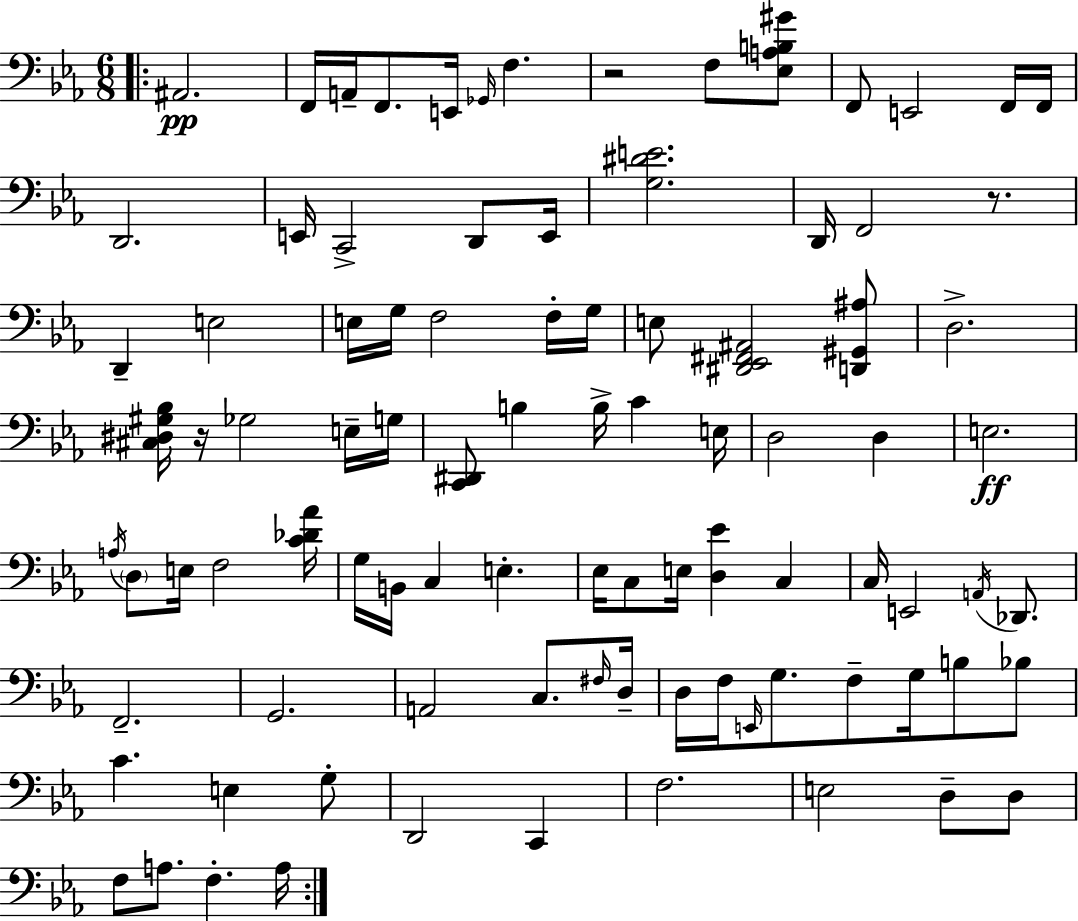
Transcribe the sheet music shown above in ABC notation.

X:1
T:
M:6/8
L:1/8
K:Cm clef=bass
|: !pp!^A,,6 | F,,/2 !tenuto!=A,,/2 F,,3/2 =E,,/2 {_G,,/2} F,3 | z4 F, [E,=A,=B,^G] | F,, =E,,4 F,,/2 F,,/2 |
D,,6 | =E,,/2 !accent!C,,4 D,, =E,,/2 | [G,^D=E]6 | D,,/2 F,,4 z3/2 |
!tenuto!D,,2 =E,4 | =E,/2 G,/2 F,4 .F,/2 G,/2 | =E, [^D,,_E,,^F,,^A,,]4 [=D,,^G,,^A,] | !accent!D,6 |
[^C,^D,^G,B,]/2 z/2 _G,4 !tenuto!=E,/2 =G,/2 | [C,,^D,,] =B,2 !accent!=B,/2 C2 =E,/2 | D,4 D,2 | !ff!=E,6 |
{/=A,/2} D, =E,/2 F,4 [C_D_A]/2 | G,/2 =B,,/2 C,2 .=E,3 | E,/2 C, =E,/2 [D,_E]2 C,2 | C,/2 =E,,4 {/=A,,/2} _D,,3/2 |
!tenuto!F,,6 | G,,6 | =A,,4 C,3/2 {^F,/2} !tenuto!D,/2 | D,/2 F,/2 {=E,,/2} G,3/2 !tenuto!F, G,/2 =B, _B, |
C3 =E,2 .G, | D,,4 C,,2 | F,6 | =E,4 !tenuto!D, D, |
F, =A,3/2 .F,3 =A,/2 :|